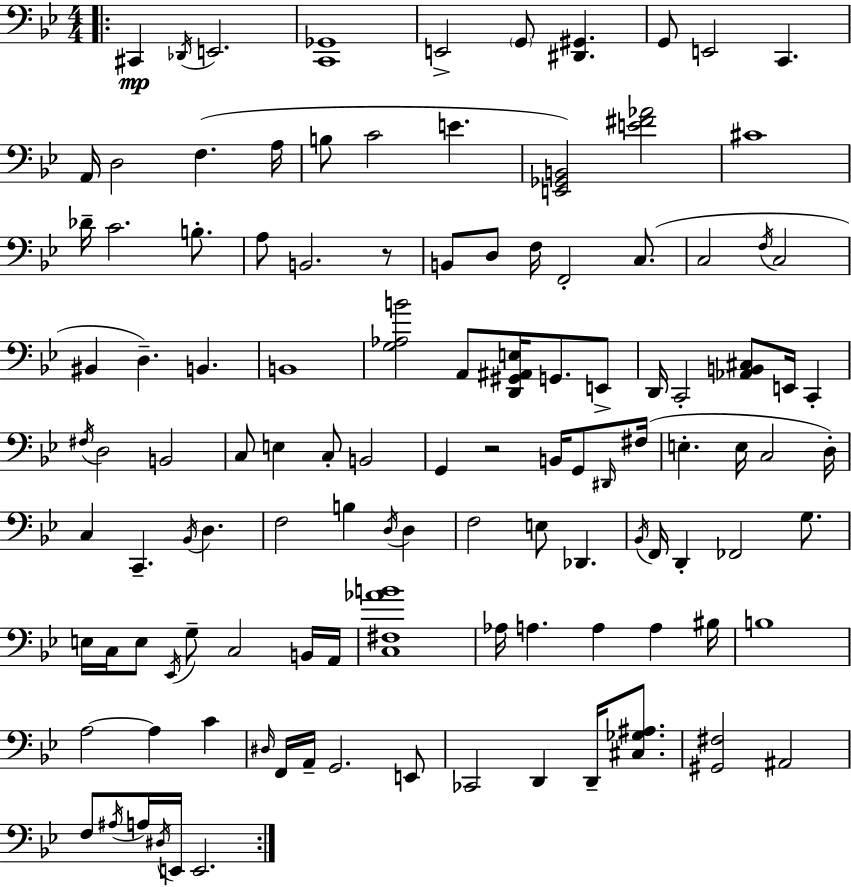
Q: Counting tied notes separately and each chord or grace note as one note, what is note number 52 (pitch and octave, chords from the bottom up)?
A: E3